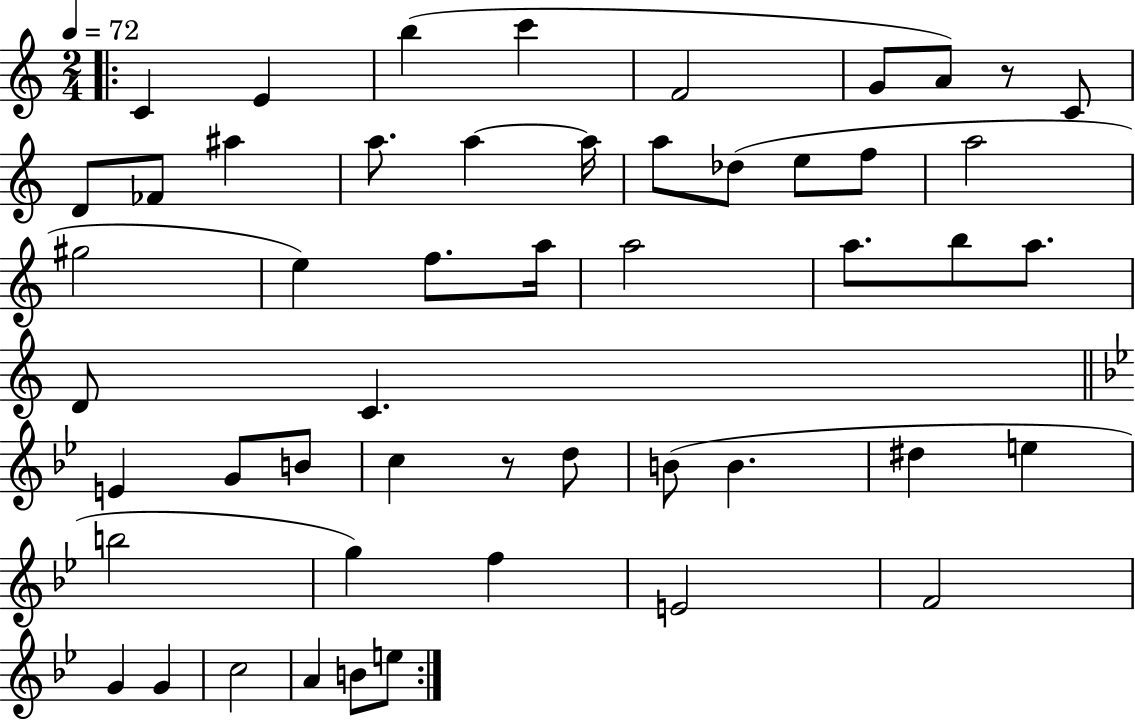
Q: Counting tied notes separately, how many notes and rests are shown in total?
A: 51